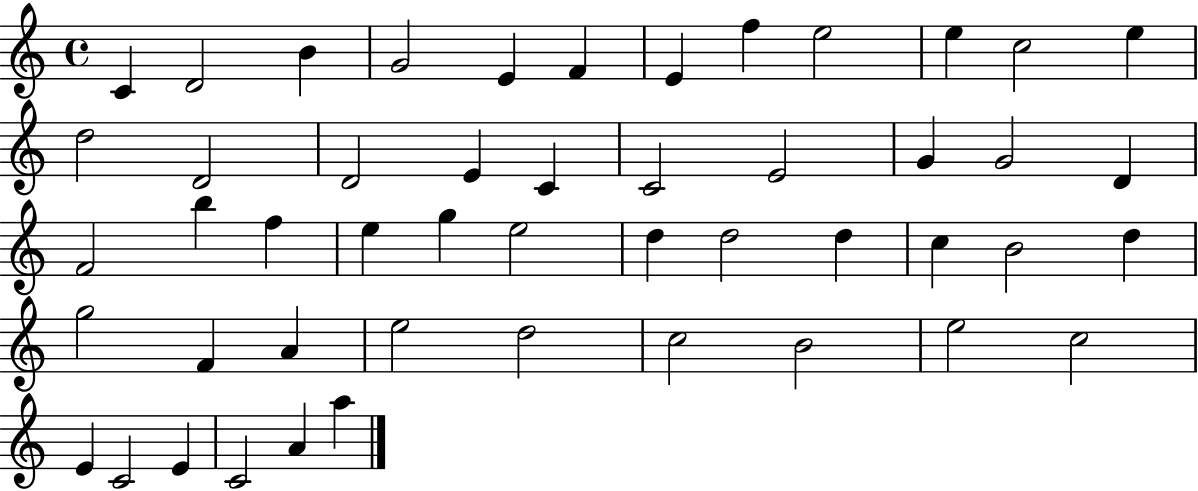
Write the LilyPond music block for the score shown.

{
  \clef treble
  \time 4/4
  \defaultTimeSignature
  \key c \major
  c'4 d'2 b'4 | g'2 e'4 f'4 | e'4 f''4 e''2 | e''4 c''2 e''4 | \break d''2 d'2 | d'2 e'4 c'4 | c'2 e'2 | g'4 g'2 d'4 | \break f'2 b''4 f''4 | e''4 g''4 e''2 | d''4 d''2 d''4 | c''4 b'2 d''4 | \break g''2 f'4 a'4 | e''2 d''2 | c''2 b'2 | e''2 c''2 | \break e'4 c'2 e'4 | c'2 a'4 a''4 | \bar "|."
}